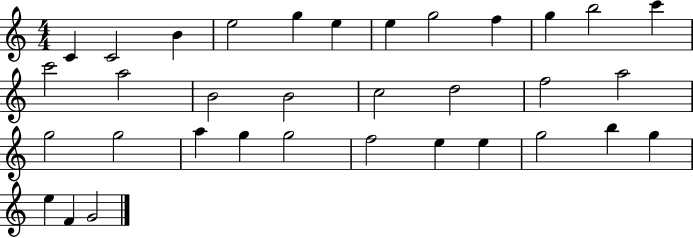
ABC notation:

X:1
T:
M:4/4
L:1/8
K:C
C2 C4 B2 | e4 g2 e2 | e2 g4 f2 | g2 b4 c'2 |
c'4 a4 | B4 B4 | c4 d4 | f4 a4 |
g4 g4 | a2 g2 g4 | f4 e2 e2 | g4 b2 g2 |
e2 F2 G4 |]